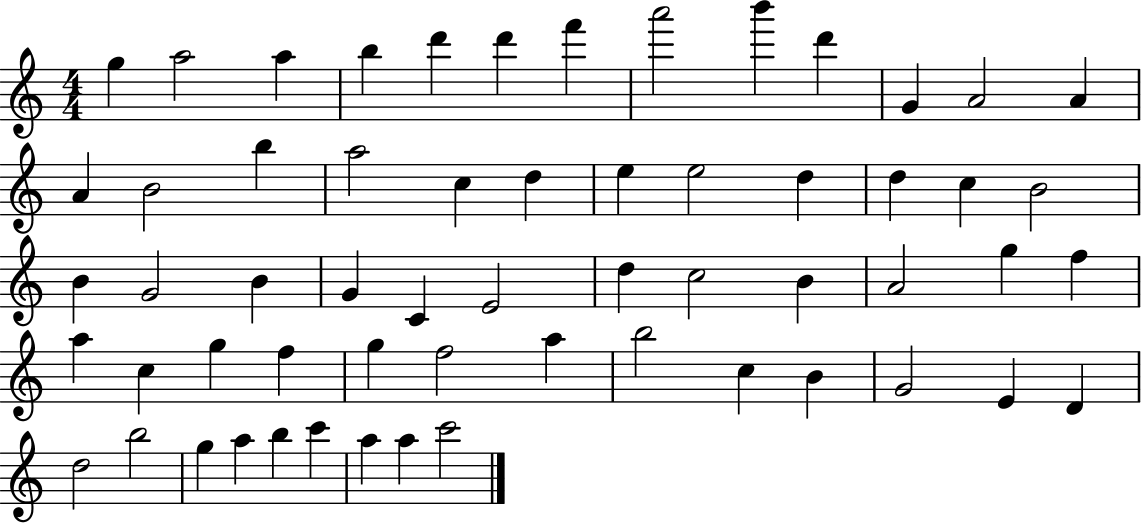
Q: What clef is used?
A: treble